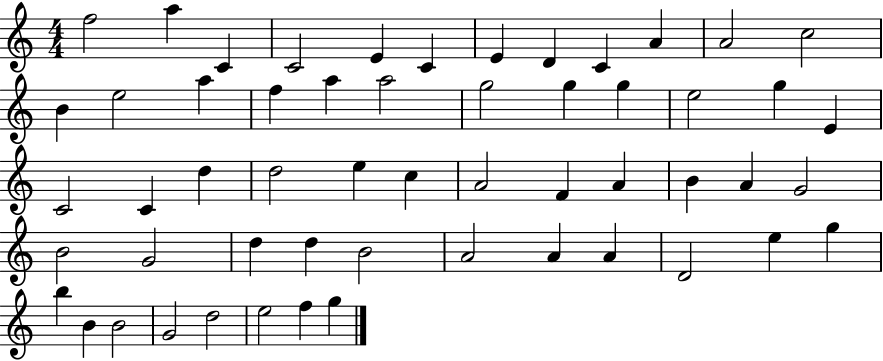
{
  \clef treble
  \numericTimeSignature
  \time 4/4
  \key c \major
  f''2 a''4 c'4 | c'2 e'4 c'4 | e'4 d'4 c'4 a'4 | a'2 c''2 | \break b'4 e''2 a''4 | f''4 a''4 a''2 | g''2 g''4 g''4 | e''2 g''4 e'4 | \break c'2 c'4 d''4 | d''2 e''4 c''4 | a'2 f'4 a'4 | b'4 a'4 g'2 | \break b'2 g'2 | d''4 d''4 b'2 | a'2 a'4 a'4 | d'2 e''4 g''4 | \break b''4 b'4 b'2 | g'2 d''2 | e''2 f''4 g''4 | \bar "|."
}